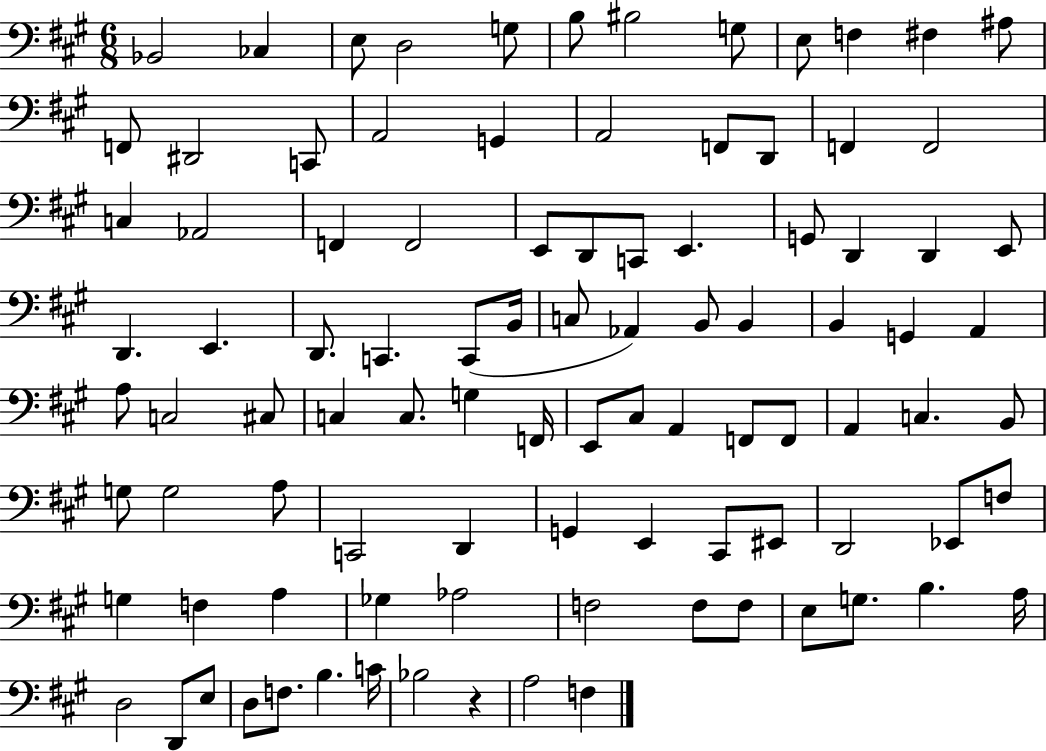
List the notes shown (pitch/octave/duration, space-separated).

Bb2/h Cb3/q E3/e D3/h G3/e B3/e B#3/h G3/e E3/e F3/q F#3/q A#3/e F2/e D#2/h C2/e A2/h G2/q A2/h F2/e D2/e F2/q F2/h C3/q Ab2/h F2/q F2/h E2/e D2/e C2/e E2/q. G2/e D2/q D2/q E2/e D2/q. E2/q. D2/e. C2/q. C2/e B2/s C3/e Ab2/q B2/e B2/q B2/q G2/q A2/q A3/e C3/h C#3/e C3/q C3/e. G3/q F2/s E2/e C#3/e A2/q F2/e F2/e A2/q C3/q. B2/e G3/e G3/h A3/e C2/h D2/q G2/q E2/q C#2/e E#2/e D2/h Eb2/e F3/e G3/q F3/q A3/q Gb3/q Ab3/h F3/h F3/e F3/e E3/e G3/e. B3/q. A3/s D3/h D2/e E3/e D3/e F3/e. B3/q. C4/s Bb3/h R/q A3/h F3/q